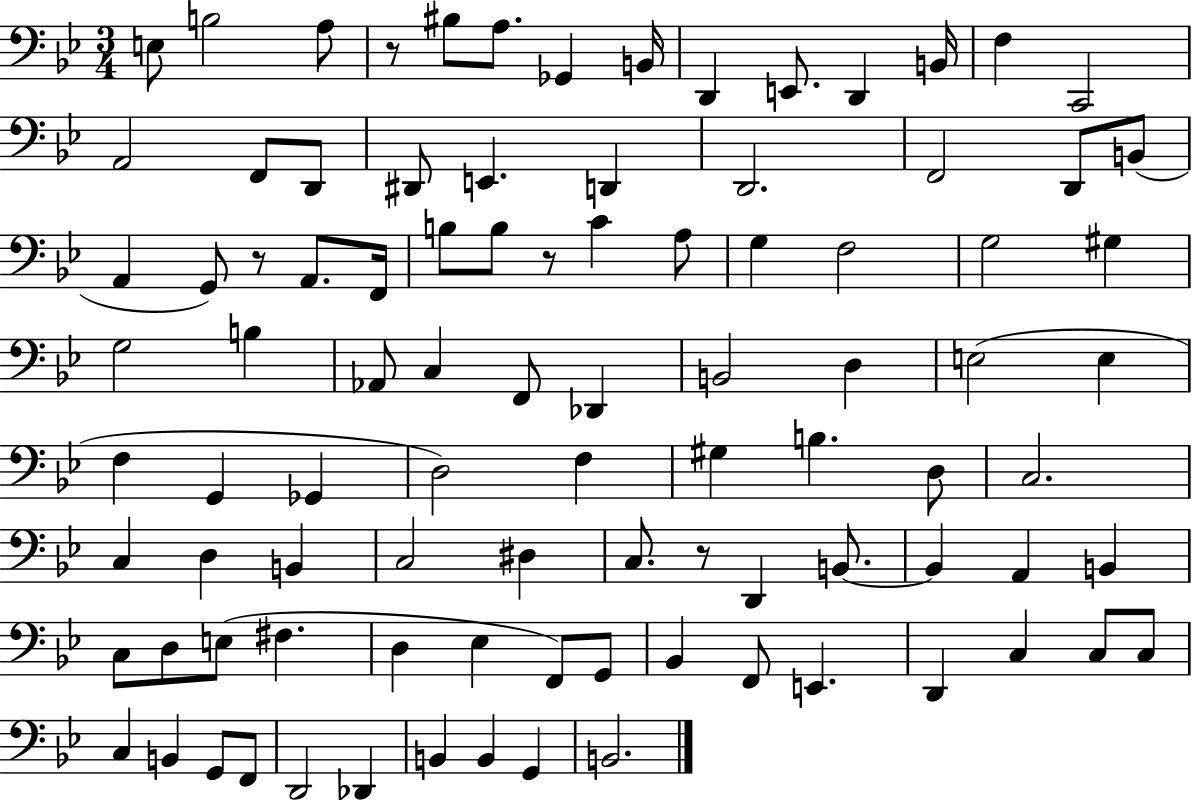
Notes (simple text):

E3/e B3/h A3/e R/e B#3/e A3/e. Gb2/q B2/s D2/q E2/e. D2/q B2/s F3/q C2/h A2/h F2/e D2/e D#2/e E2/q. D2/q D2/h. F2/h D2/e B2/e A2/q G2/e R/e A2/e. F2/s B3/e B3/e R/e C4/q A3/e G3/q F3/h G3/h G#3/q G3/h B3/q Ab2/e C3/q F2/e Db2/q B2/h D3/q E3/h E3/q F3/q G2/q Gb2/q D3/h F3/q G#3/q B3/q. D3/e C3/h. C3/q D3/q B2/q C3/h D#3/q C3/e. R/e D2/q B2/e. B2/q A2/q B2/q C3/e D3/e E3/e F#3/q. D3/q Eb3/q F2/e G2/e Bb2/q F2/e E2/q. D2/q C3/q C3/e C3/e C3/q B2/q G2/e F2/e D2/h Db2/q B2/q B2/q G2/q B2/h.